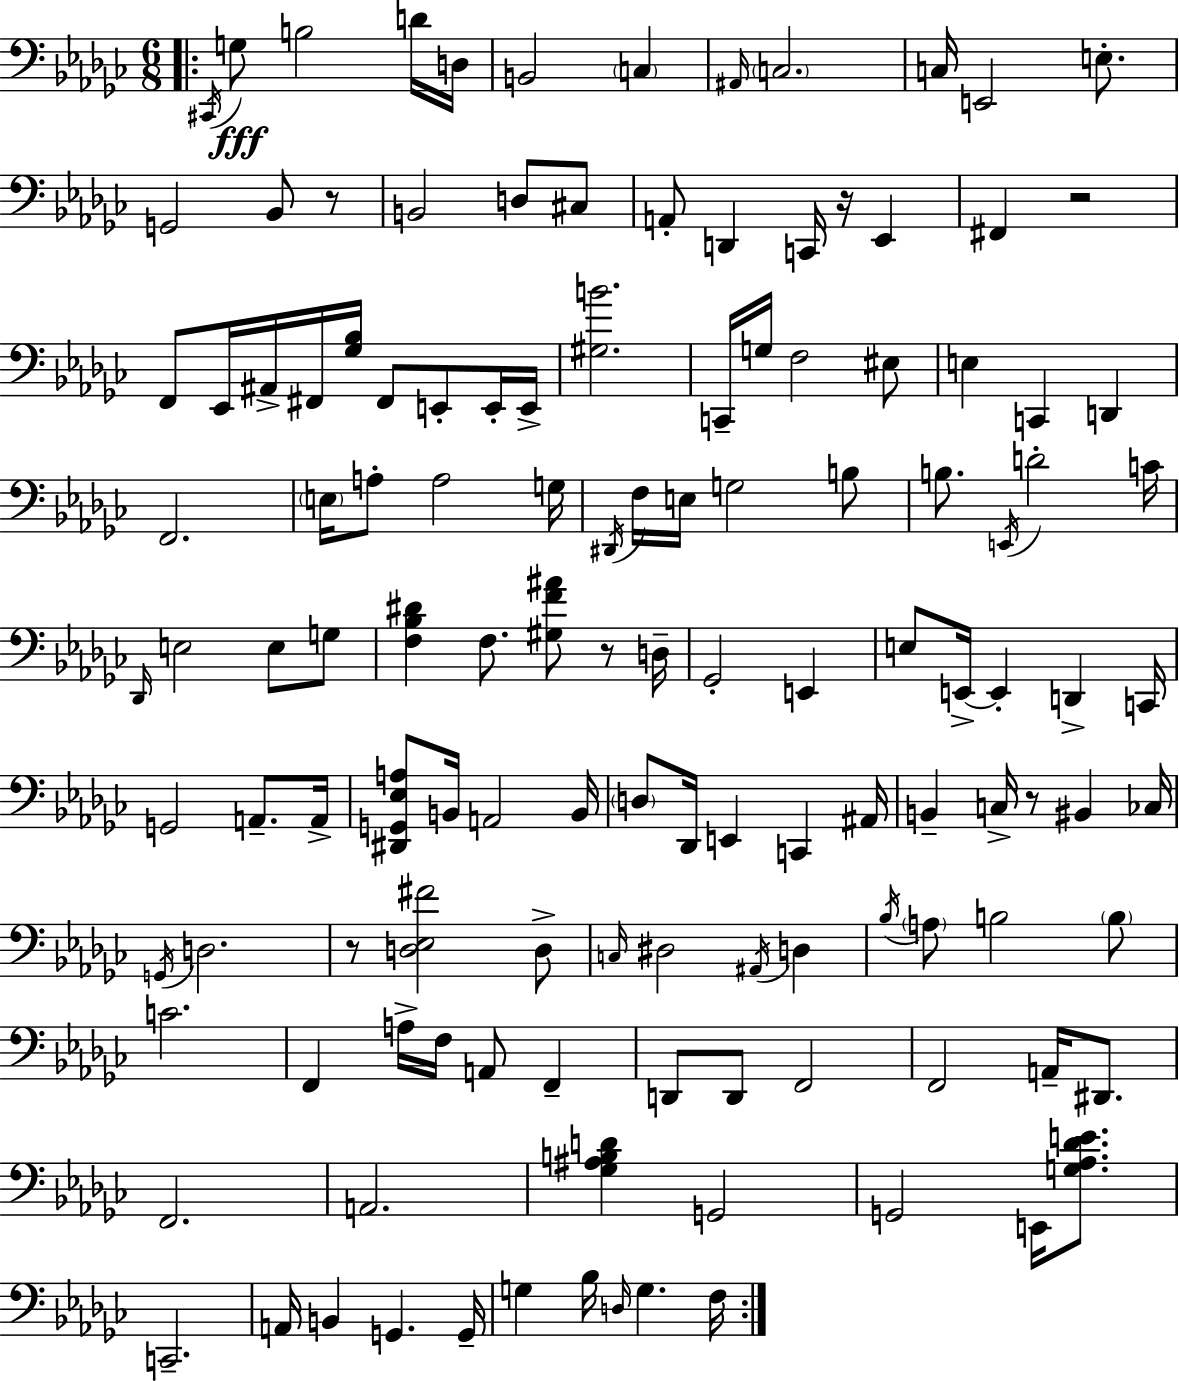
{C#2/s} G3/e B3/h D4/s D3/s B2/h C3/q {A#2/s} C3/h. C3/s E2/h E3/e. G2/h Bb2/e R/e B2/h D3/e C#3/e A2/e D2/q C2/s R/s Eb2/q F#2/q R/h F2/e Eb2/s A#2/s F#2/s [Gb3,Bb3]/s F#2/e E2/e E2/s E2/s [G#3,B4]/h. C2/s G3/s F3/h E#3/e E3/q C2/q D2/q F2/h. E3/s A3/e A3/h G3/s {D#2/s} F3/s E3/s G3/h B3/e B3/e. {E2/s} D4/h C4/s {Db2/s} E3/h E3/e G3/e [F3,Bb3,D#4]/q F3/e. [G#3,F4,A#4]/e R/e D3/s Gb2/h E2/q E3/e E2/s E2/q D2/q C2/s G2/h A2/e. A2/s [D#2,G2,Eb3,A3]/e B2/s A2/h B2/s D3/e Db2/s E2/q C2/q A#2/s B2/q C3/s R/e B#2/q Cb3/s {G2/s} D3/h. R/e [D3,Eb3,F#4]/h D3/e {C3/s} D#3/h {A#2/s} D3/q {Bb3/s} A3/e B3/h B3/e C4/h. F2/q A3/s F3/s A2/e F2/q D2/e D2/e F2/h F2/h A2/s D#2/e. F2/h. A2/h. [Gb3,A#3,B3,D4]/q G2/h G2/h E2/s [G3,Ab3,Db4,E4]/e. C2/h. A2/s B2/q G2/q. G2/s G3/q Bb3/s {D3/s} G3/q. F3/s